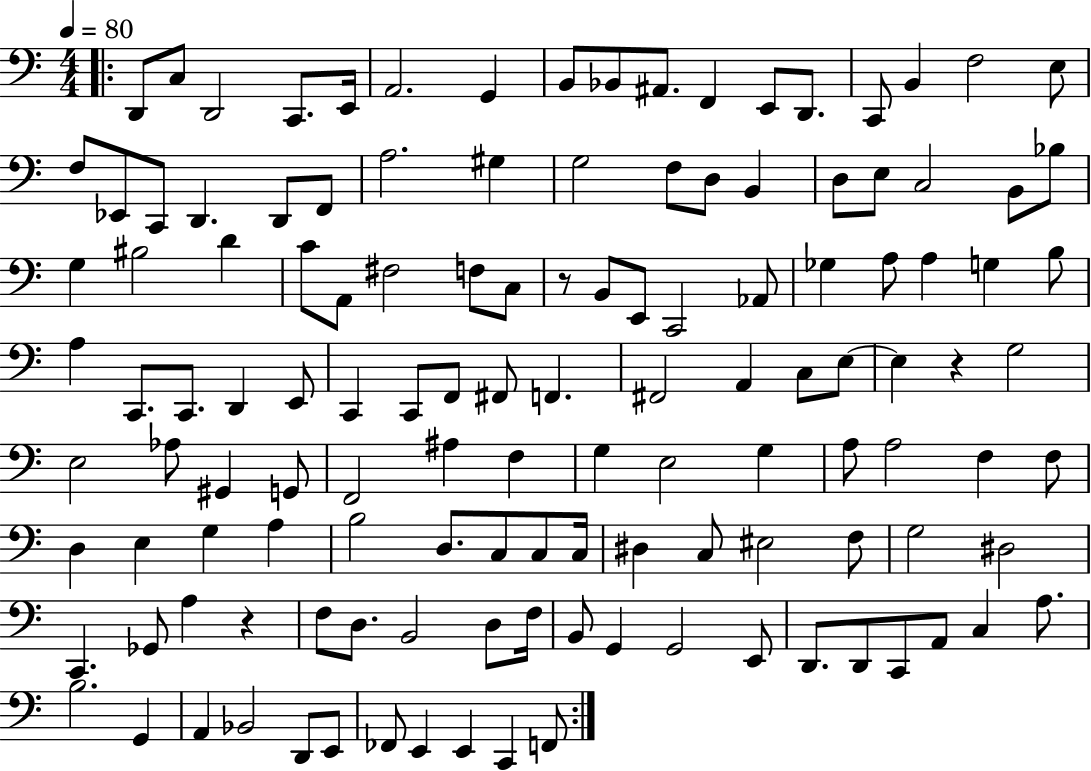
D2/e C3/e D2/h C2/e. E2/s A2/h. G2/q B2/e Bb2/e A#2/e. F2/q E2/e D2/e. C2/e B2/q F3/h E3/e F3/e Eb2/e C2/e D2/q. D2/e F2/e A3/h. G#3/q G3/h F3/e D3/e B2/q D3/e E3/e C3/h B2/e Bb3/e G3/q B#3/h D4/q C4/e A2/e F#3/h F3/e C3/e R/e B2/e E2/e C2/h Ab2/e Gb3/q A3/e A3/q G3/q B3/e A3/q C2/e. C2/e. D2/q E2/e C2/q C2/e F2/e F#2/e F2/q. F#2/h A2/q C3/e E3/e E3/q R/q G3/h E3/h Ab3/e G#2/q G2/e F2/h A#3/q F3/q G3/q E3/h G3/q A3/e A3/h F3/q F3/e D3/q E3/q G3/q A3/q B3/h D3/e. C3/e C3/e C3/s D#3/q C3/e E#3/h F3/e G3/h D#3/h C2/q. Gb2/e A3/q R/q F3/e D3/e. B2/h D3/e F3/s B2/e G2/q G2/h E2/e D2/e. D2/e C2/e A2/e C3/q A3/e. B3/h. G2/q A2/q Bb2/h D2/e E2/e Fb2/e E2/q E2/q C2/q F2/e